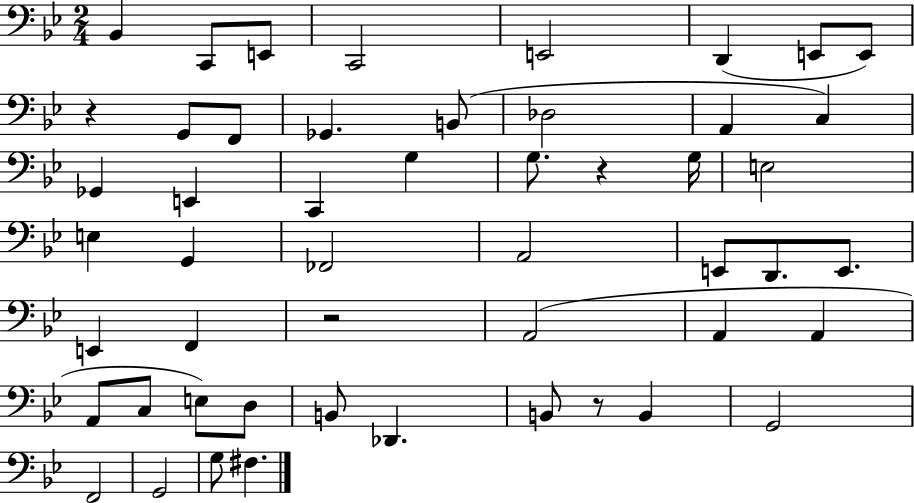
{
  \clef bass
  \numericTimeSignature
  \time 2/4
  \key bes \major
  bes,4 c,8 e,8 | c,2 | e,2 | d,4( e,8 e,8) | \break r4 g,8 f,8 | ges,4. b,8( | des2 | a,4 c4) | \break ges,4 e,4 | c,4 g4 | g8. r4 g16 | e2 | \break e4 g,4 | fes,2 | a,2 | e,8 d,8. e,8. | \break e,4 f,4 | r2 | a,2( | a,4 a,4 | \break a,8 c8 e8) d8 | b,8 des,4. | b,8 r8 b,4 | g,2 | \break f,2 | g,2 | g8 fis4. | \bar "|."
}